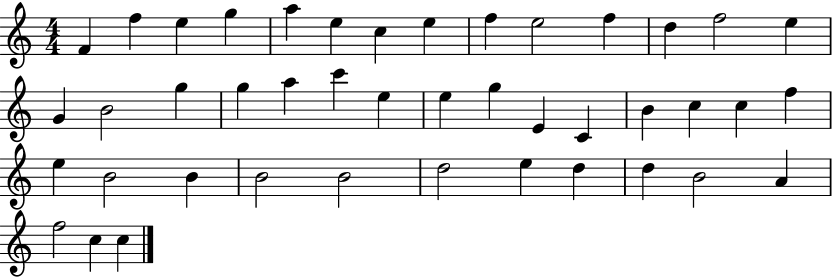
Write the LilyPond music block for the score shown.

{
  \clef treble
  \numericTimeSignature
  \time 4/4
  \key c \major
  f'4 f''4 e''4 g''4 | a''4 e''4 c''4 e''4 | f''4 e''2 f''4 | d''4 f''2 e''4 | \break g'4 b'2 g''4 | g''4 a''4 c'''4 e''4 | e''4 g''4 e'4 c'4 | b'4 c''4 c''4 f''4 | \break e''4 b'2 b'4 | b'2 b'2 | d''2 e''4 d''4 | d''4 b'2 a'4 | \break f''2 c''4 c''4 | \bar "|."
}